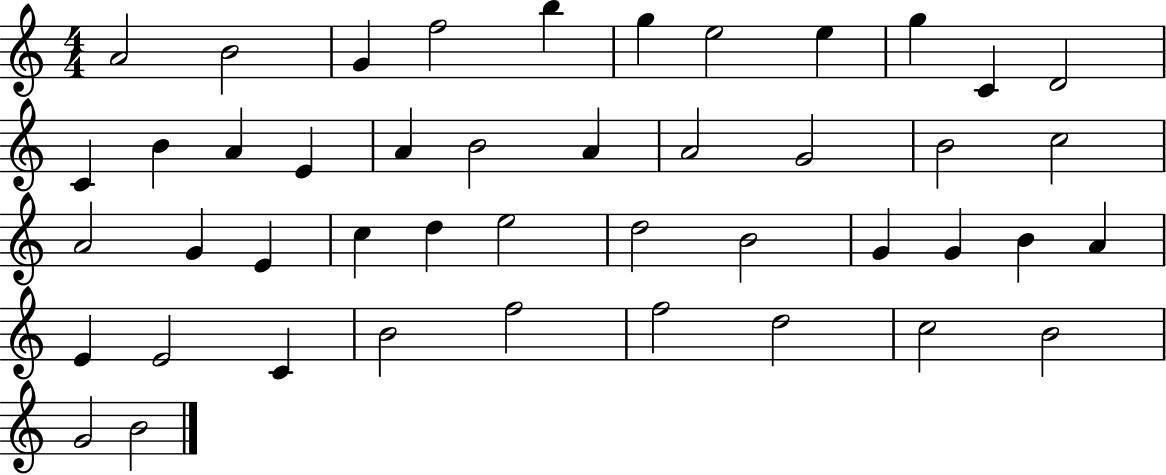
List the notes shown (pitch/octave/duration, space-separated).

A4/h B4/h G4/q F5/h B5/q G5/q E5/h E5/q G5/q C4/q D4/h C4/q B4/q A4/q E4/q A4/q B4/h A4/q A4/h G4/h B4/h C5/h A4/h G4/q E4/q C5/q D5/q E5/h D5/h B4/h G4/q G4/q B4/q A4/q E4/q E4/h C4/q B4/h F5/h F5/h D5/h C5/h B4/h G4/h B4/h